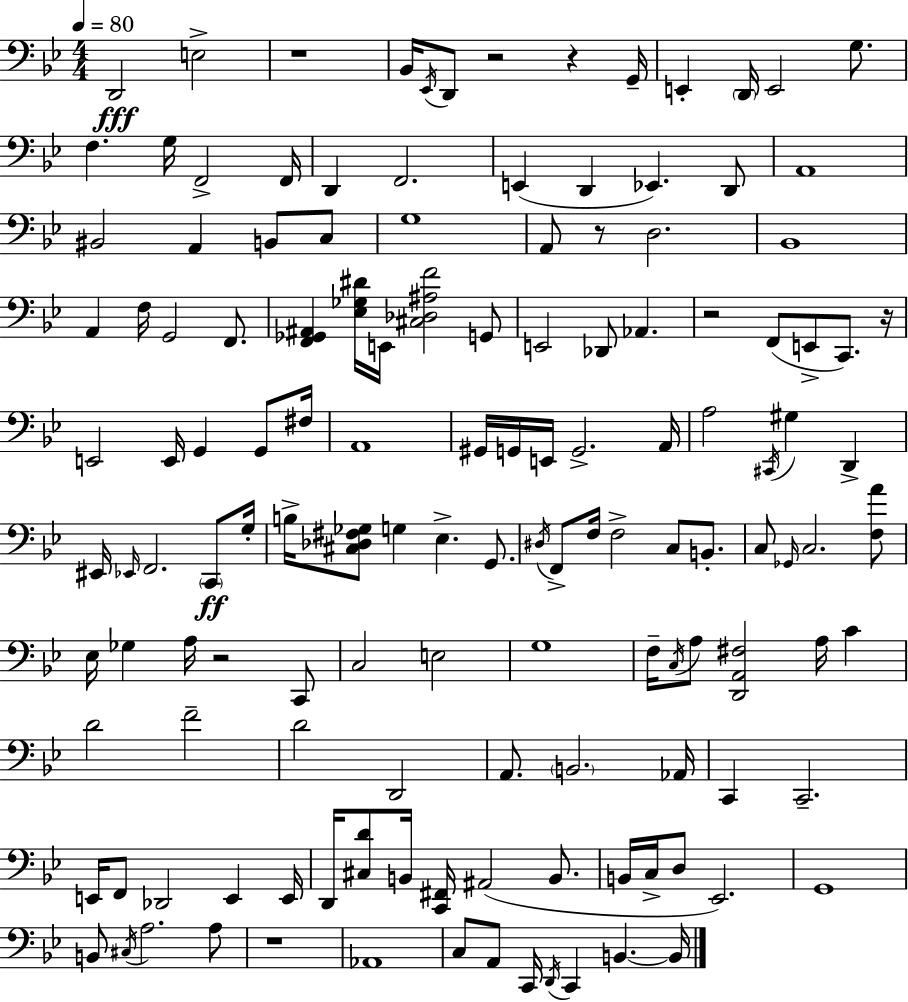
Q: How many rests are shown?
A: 8